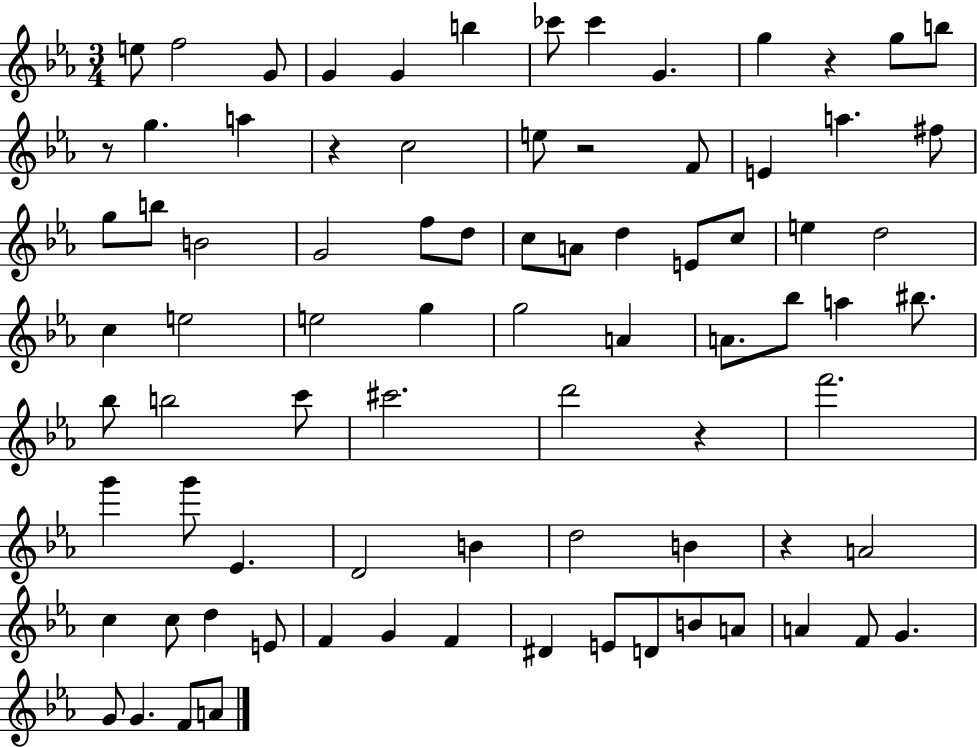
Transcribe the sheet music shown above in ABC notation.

X:1
T:
M:3/4
L:1/8
K:Eb
=e f4 G | G2 G2 =b2 | _c' _c'2 G3 | g2 z2 g =b |
z g3 =a2 | z2 c4 | =e z4 F | =E2 =a3 ^f |
g =b =B4 | G4 f d | c =A d2 =E c | =e2 d4 |
c2 =e4 | =e4 g2 | g4 =A2 | =A3/2 b =a2 ^b3/2 |
b =b4 c' | ^c'6 | d'4 z2 | f'6 |
g'2 g' E3 | D4 =B2 | d4 =B2 | z2 =A4 |
c2 c d2 =E | F2 G2 F2 | ^D2 =E =D =B =A | =A2 F G3 |
G G3 F =A |]